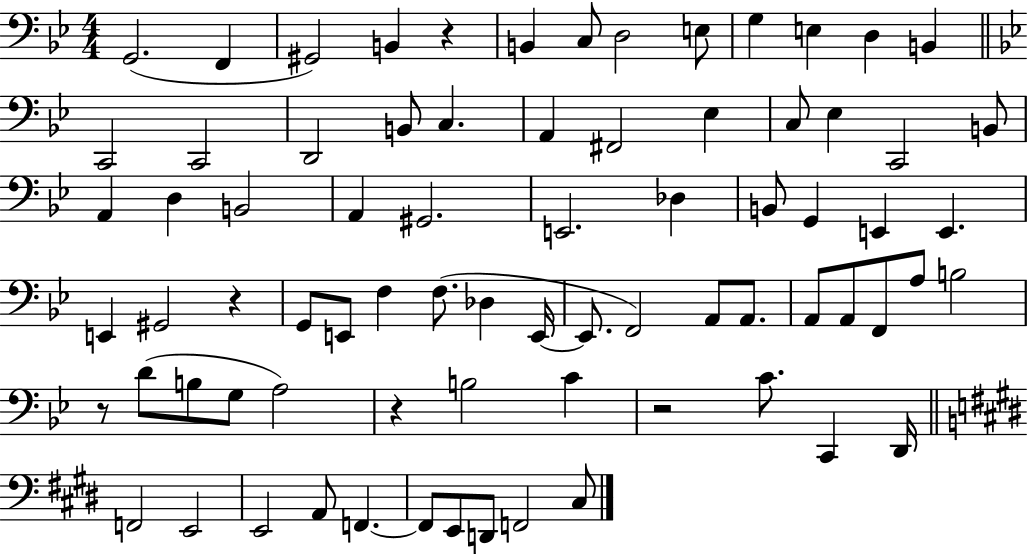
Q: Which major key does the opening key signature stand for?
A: Bb major